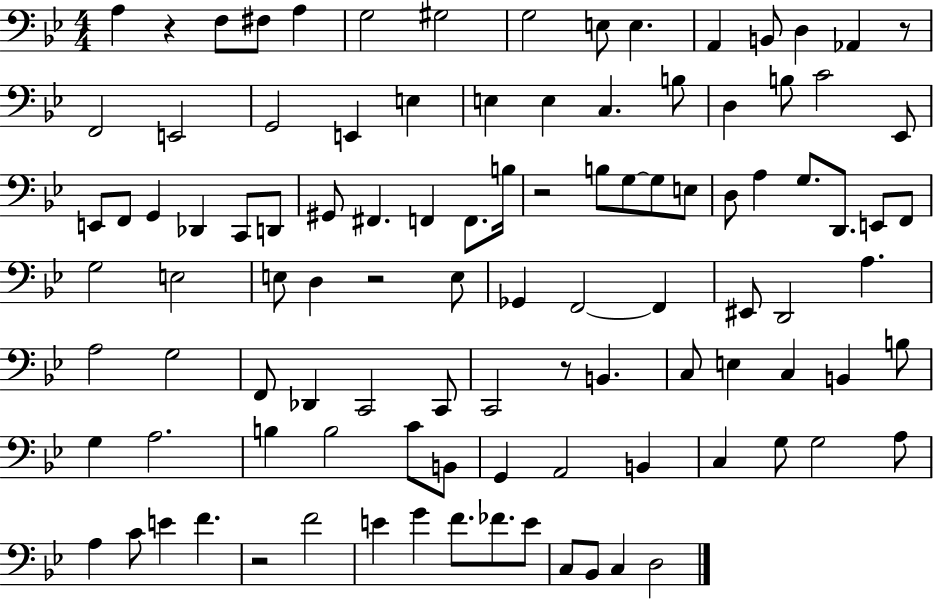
A3/q R/q F3/e F#3/e A3/q G3/h G#3/h G3/h E3/e E3/q. A2/q B2/e D3/q Ab2/q R/e F2/h E2/h G2/h E2/q E3/q E3/q E3/q C3/q. B3/e D3/q B3/e C4/h Eb2/e E2/e F2/e G2/q Db2/q C2/e D2/e G#2/e F#2/q. F2/q F2/e. B3/s R/h B3/e G3/e G3/e E3/e D3/e A3/q G3/e. D2/e. E2/e F2/e G3/h E3/h E3/e D3/q R/h E3/e Gb2/q F2/h F2/q E#2/e D2/h A3/q. A3/h G3/h F2/e Db2/q C2/h C2/e C2/h R/e B2/q. C3/e E3/q C3/q B2/q B3/e G3/q A3/h. B3/q B3/h C4/e B2/e G2/q A2/h B2/q C3/q G3/e G3/h A3/e A3/q C4/e E4/q F4/q. R/h F4/h E4/q G4/q F4/e. Fb4/e. E4/e C3/e Bb2/e C3/q D3/h